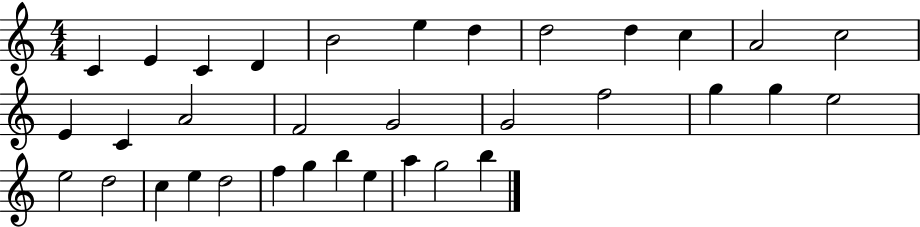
C4/q E4/q C4/q D4/q B4/h E5/q D5/q D5/h D5/q C5/q A4/h C5/h E4/q C4/q A4/h F4/h G4/h G4/h F5/h G5/q G5/q E5/h E5/h D5/h C5/q E5/q D5/h F5/q G5/q B5/q E5/q A5/q G5/h B5/q